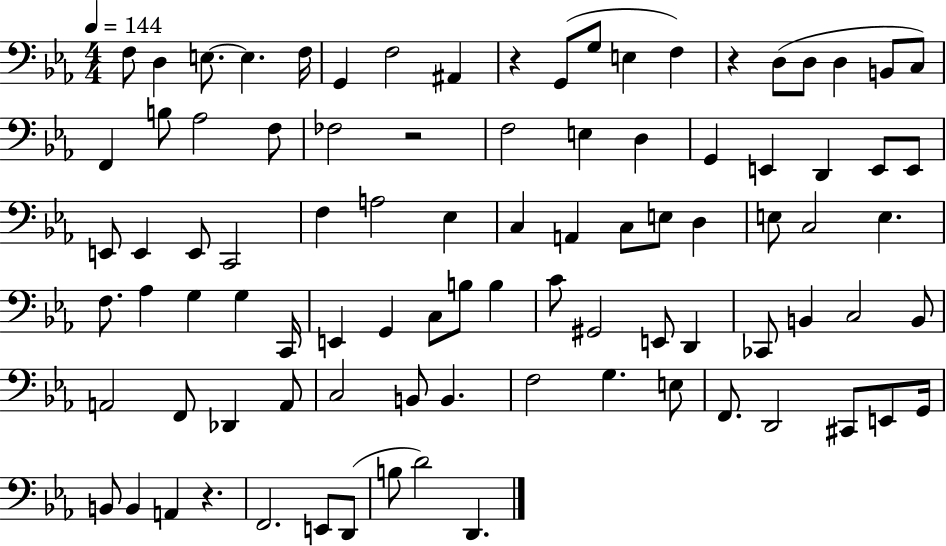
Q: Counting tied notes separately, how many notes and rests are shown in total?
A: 91